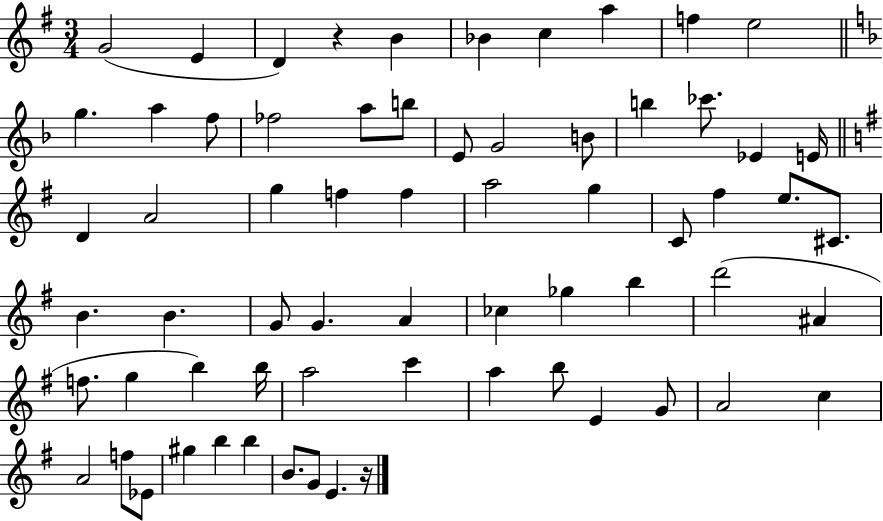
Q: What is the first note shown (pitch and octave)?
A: G4